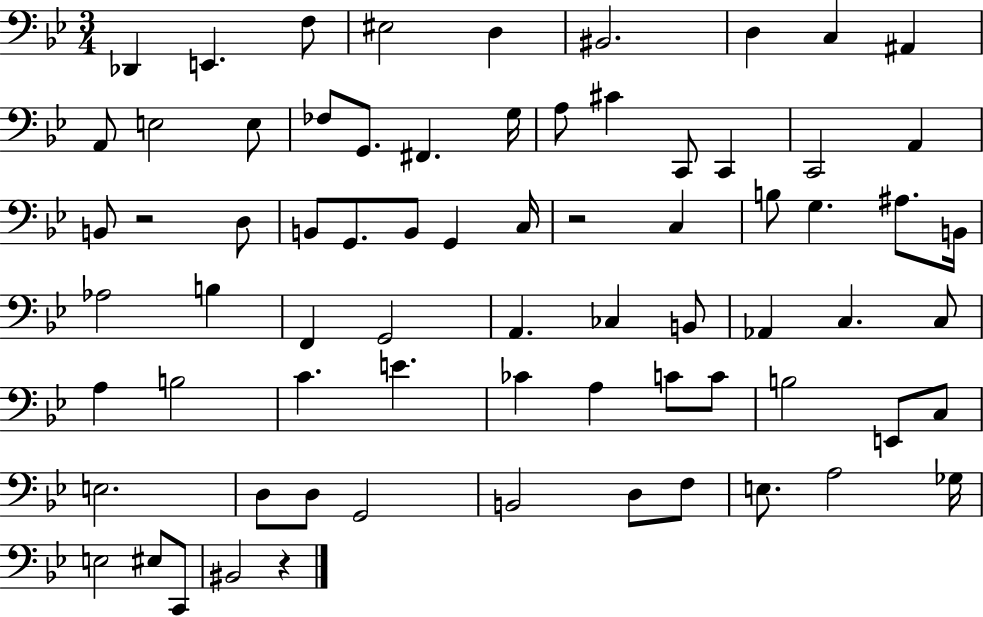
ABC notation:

X:1
T:
M:3/4
L:1/8
K:Bb clef=bass
_D,,2 =E,,3 F, | ^E,4 D,2 | ^B,,6 | D,2 C,2 ^A,,2 |
A,, =E,4 =E, | _F, G,,3/2 ^F,,3 G,/2 | A, ^C2 =C,, =C,,2 | C,,4 A,,2 |
=B,, z4 D, | =B,, G,,3/2 =B,, G,,2 C,/2 | z4 C,2 | =B, G,3 ^A,3/2 =B,,/2 |
_A,4 =B,2 | F,,2 G,,4 | A,,3 _C,2 =B,, | _A,,2 C,3 C, |
A,2 =B,4 | C3 =E3 | _C2 A,2 =C =C | =B,4 =E,, C, |
=E,6 | D, D, G,,4 | =B,,4 D, F, | =E,3/2 A,4 _G,/2 |
=E,4 ^E, C,, | ^B,,4 z2 |]